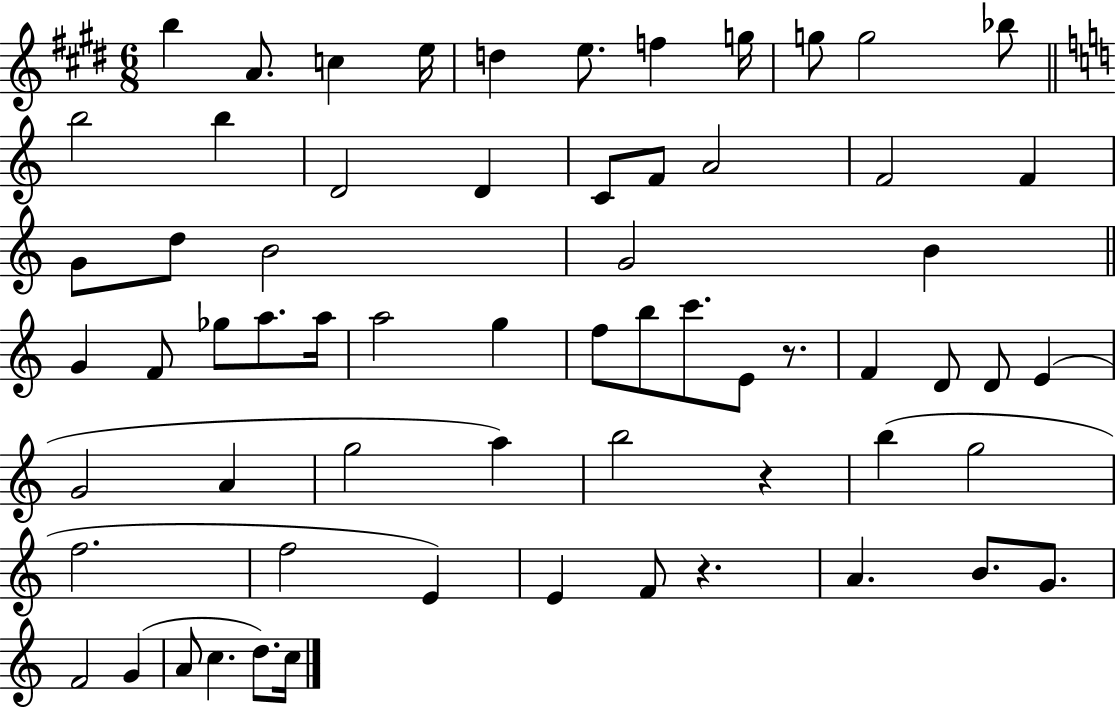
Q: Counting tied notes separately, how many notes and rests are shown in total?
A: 64